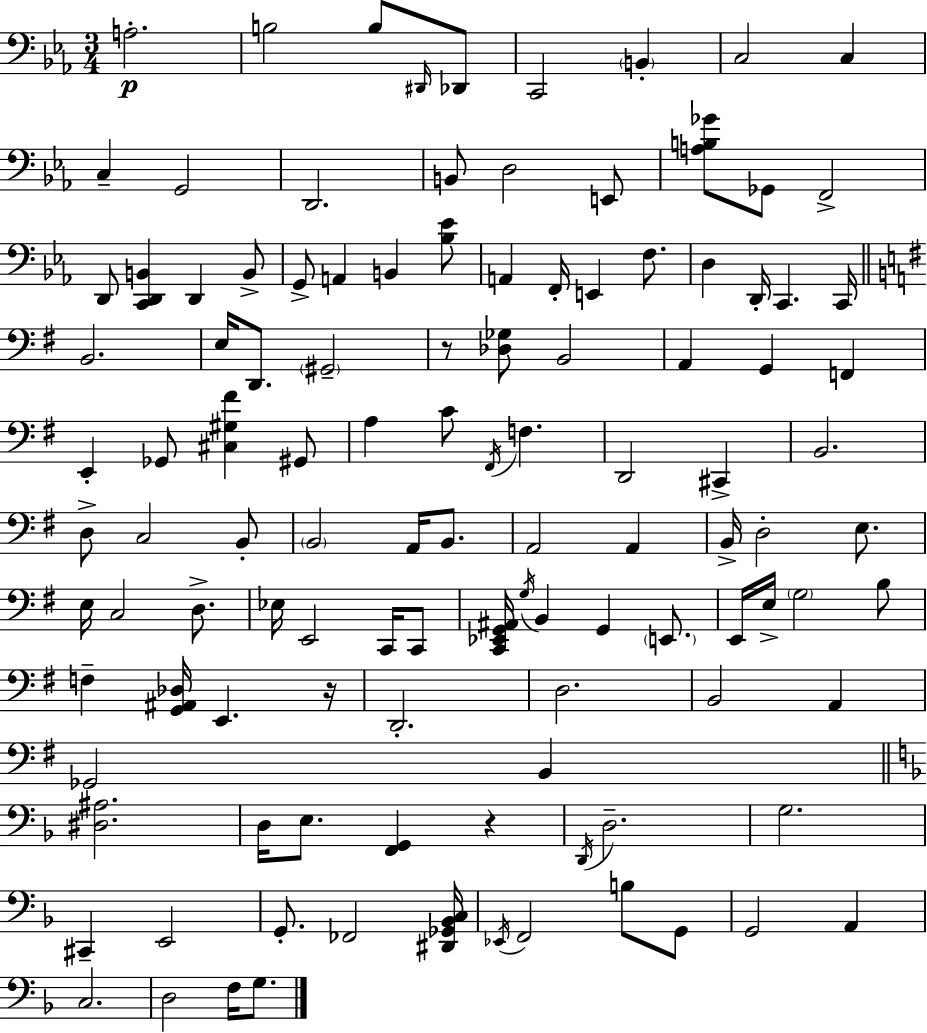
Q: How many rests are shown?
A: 3